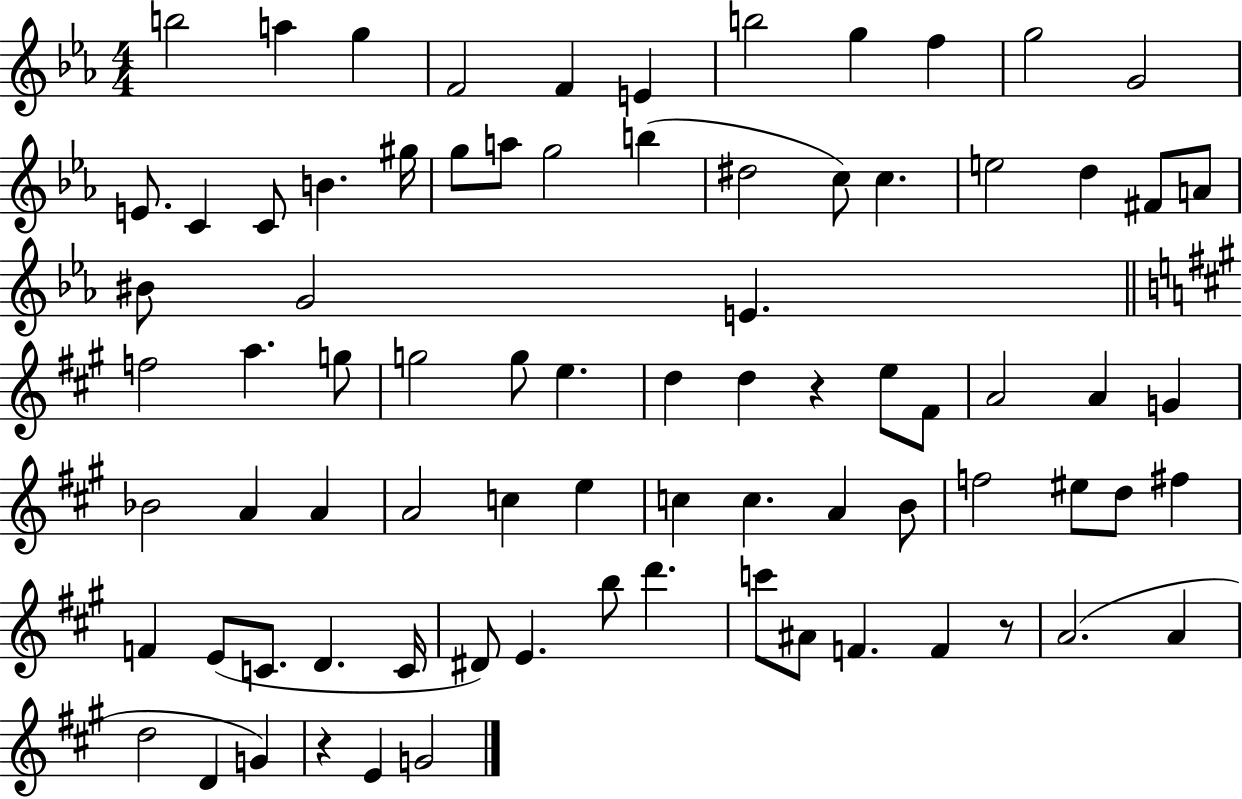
B5/h A5/q G5/q F4/h F4/q E4/q B5/h G5/q F5/q G5/h G4/h E4/e. C4/q C4/e B4/q. G#5/s G5/e A5/e G5/h B5/q D#5/h C5/e C5/q. E5/h D5/q F#4/e A4/e B#4/e G4/h E4/q. F5/h A5/q. G5/e G5/h G5/e E5/q. D5/q D5/q R/q E5/e F#4/e A4/h A4/q G4/q Bb4/h A4/q A4/q A4/h C5/q E5/q C5/q C5/q. A4/q B4/e F5/h E#5/e D5/e F#5/q F4/q E4/e C4/e. D4/q. C4/s D#4/e E4/q. B5/e D6/q. C6/e A#4/e F4/q. F4/q R/e A4/h. A4/q D5/h D4/q G4/q R/q E4/q G4/h